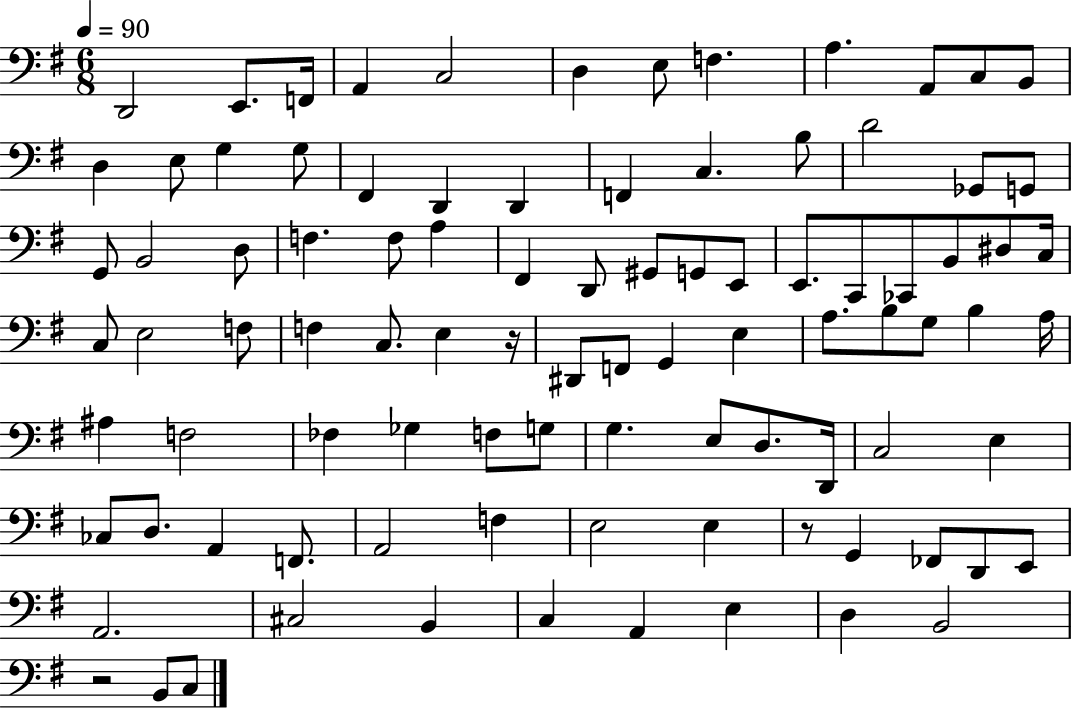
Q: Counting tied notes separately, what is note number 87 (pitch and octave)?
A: E3